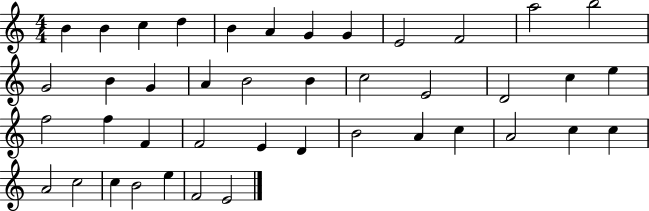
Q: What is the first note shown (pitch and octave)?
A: B4